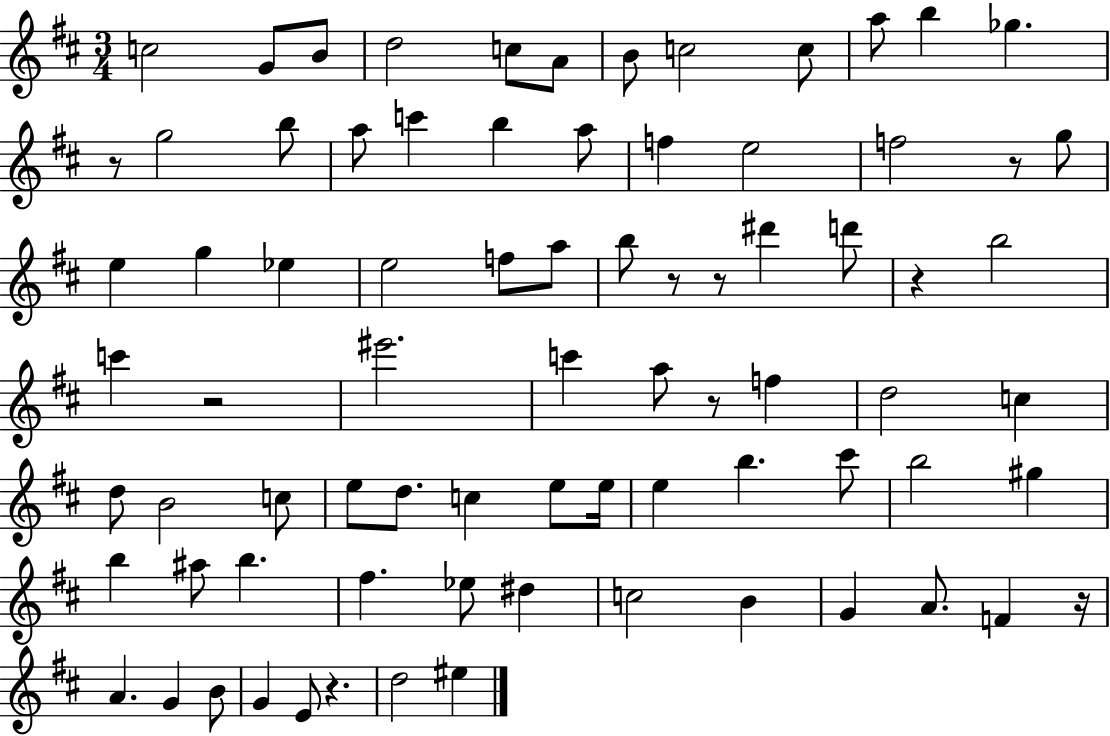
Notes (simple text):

C5/h G4/e B4/e D5/h C5/e A4/e B4/e C5/h C5/e A5/e B5/q Gb5/q. R/e G5/h B5/e A5/e C6/q B5/q A5/e F5/q E5/h F5/h R/e G5/e E5/q G5/q Eb5/q E5/h F5/e A5/e B5/e R/e R/e D#6/q D6/e R/q B5/h C6/q R/h E#6/h. C6/q A5/e R/e F5/q D5/h C5/q D5/e B4/h C5/e E5/e D5/e. C5/q E5/e E5/s E5/q B5/q. C#6/e B5/h G#5/q B5/q A#5/e B5/q. F#5/q. Eb5/e D#5/q C5/h B4/q G4/q A4/e. F4/q R/s A4/q. G4/q B4/e G4/q E4/e R/q. D5/h E#5/q